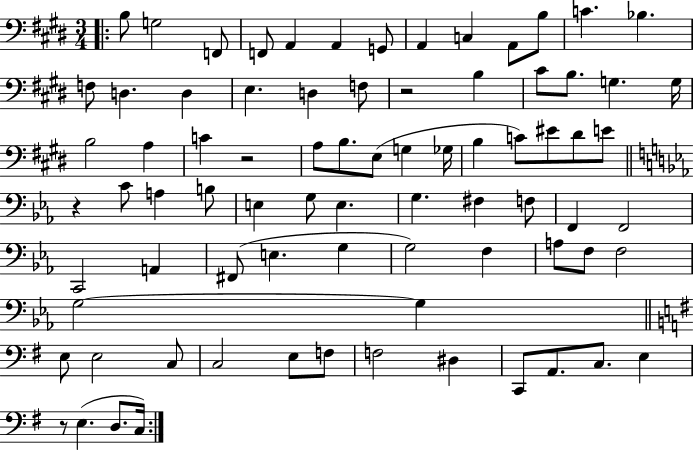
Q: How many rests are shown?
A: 4